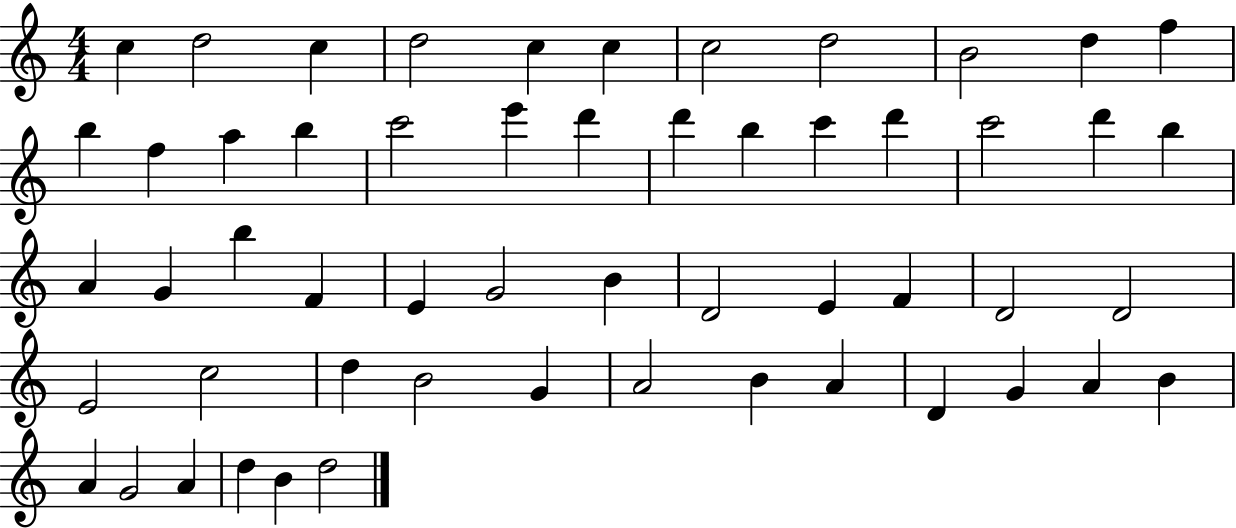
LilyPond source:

{
  \clef treble
  \numericTimeSignature
  \time 4/4
  \key c \major
  c''4 d''2 c''4 | d''2 c''4 c''4 | c''2 d''2 | b'2 d''4 f''4 | \break b''4 f''4 a''4 b''4 | c'''2 e'''4 d'''4 | d'''4 b''4 c'''4 d'''4 | c'''2 d'''4 b''4 | \break a'4 g'4 b''4 f'4 | e'4 g'2 b'4 | d'2 e'4 f'4 | d'2 d'2 | \break e'2 c''2 | d''4 b'2 g'4 | a'2 b'4 a'4 | d'4 g'4 a'4 b'4 | \break a'4 g'2 a'4 | d''4 b'4 d''2 | \bar "|."
}